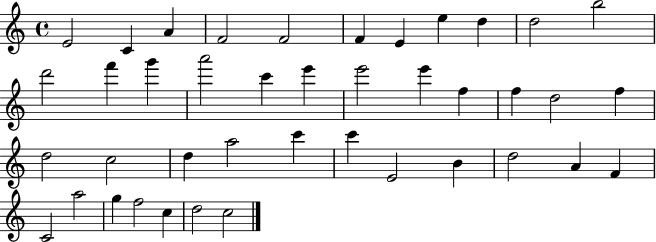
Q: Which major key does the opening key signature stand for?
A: C major